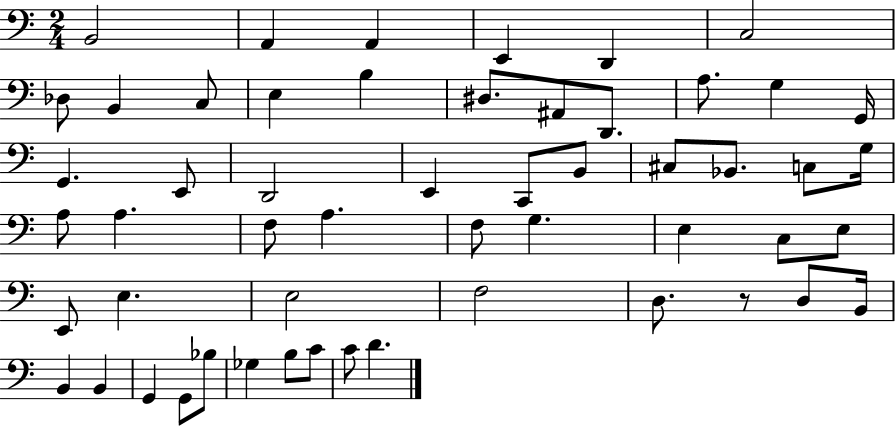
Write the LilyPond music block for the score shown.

{
  \clef bass
  \numericTimeSignature
  \time 2/4
  \key c \major
  b,2 | a,4 a,4 | e,4 d,4 | c2 | \break des8 b,4 c8 | e4 b4 | dis8. ais,8 d,8. | a8. g4 g,16 | \break g,4. e,8 | d,2 | e,4 c,8 b,8 | cis8 bes,8. c8 g16 | \break a8 a4. | f8 a4. | f8 g4. | e4 c8 e8 | \break e,8 e4. | e2 | f2 | d8. r8 d8 b,16 | \break b,4 b,4 | g,4 g,8 bes8 | ges4 b8 c'8 | c'8 d'4. | \break \bar "|."
}